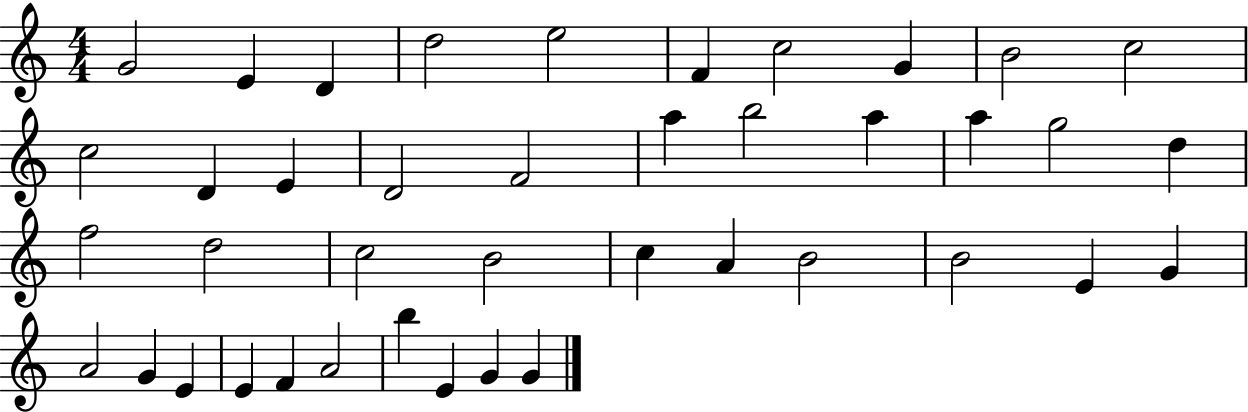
{
  \clef treble
  \numericTimeSignature
  \time 4/4
  \key c \major
  g'2 e'4 d'4 | d''2 e''2 | f'4 c''2 g'4 | b'2 c''2 | \break c''2 d'4 e'4 | d'2 f'2 | a''4 b''2 a''4 | a''4 g''2 d''4 | \break f''2 d''2 | c''2 b'2 | c''4 a'4 b'2 | b'2 e'4 g'4 | \break a'2 g'4 e'4 | e'4 f'4 a'2 | b''4 e'4 g'4 g'4 | \bar "|."
}